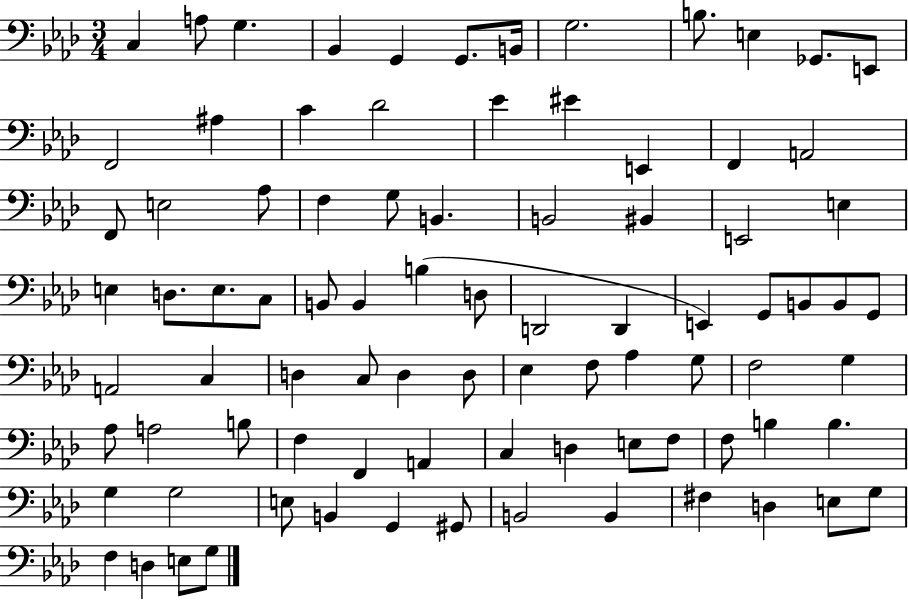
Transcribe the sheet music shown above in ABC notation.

X:1
T:
M:3/4
L:1/8
K:Ab clef=bass
C,2 =A, G,3 | B,,2 G,,2 G,,3/2 =B,,/2 | G,6 | =B,3/2 =E,2 _G,,3/2 =E,, |
F,,4 ^A,2 | C2 D4 | E2 ^E2 =E,,2 | F,,2 =A,,4 |
F,, =E,4 A, | F,2 G, =B,,3 | =B,,4 ^B,,2 | =E,,4 =E,2 |
=E,2 =D,3/2 =E,3/2 C, | =B,, =B,,2 (=B,2 =D, | =D,,4 =D,,2 | =E,,2) G,, =B,, =B,, G,, |
=A,,4 C,2 | =D,2 C, =D,2 =D, | E,2 F, A,2 G, | F,4 G,2 |
A, =A,4 =B, | F,2 F,,2 =A,,2 | C,2 =D,2 =E, F, | F, =B,2 =B,3 |
G,2 G,4 | =E, =B,,2 G,,2 ^G,, | =B,,4 =B,,2 | ^F,2 =D,2 =E, G, |
F,2 =D,2 =E, G, |]